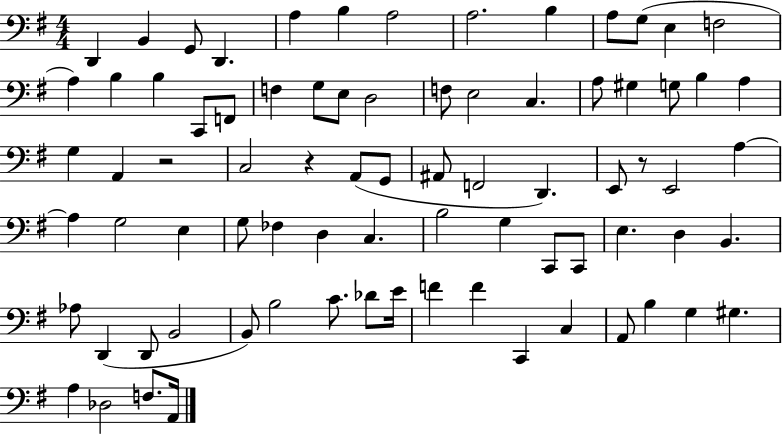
{
  \clef bass
  \numericTimeSignature
  \time 4/4
  \key g \major
  d,4 b,4 g,8 d,4. | a4 b4 a2 | a2. b4 | a8 g8( e4 f2 | \break a4) b4 b4 c,8 f,8 | f4 g8 e8 d2 | f8 e2 c4. | a8 gis4 g8 b4 a4 | \break g4 a,4 r2 | c2 r4 a,8( g,8 | ais,8 f,2 d,4.) | e,8 r8 e,2 a4~ | \break a4 g2 e4 | g8 fes4 d4 c4. | b2 g4 c,8 c,8 | e4. d4 b,4. | \break aes8 d,4( d,8 b,2 | b,8) b2 c'8. des'8 e'16 | f'4 f'4 c,4 c4 | a,8 b4 g4 gis4. | \break a4 des2 f8. a,16 | \bar "|."
}